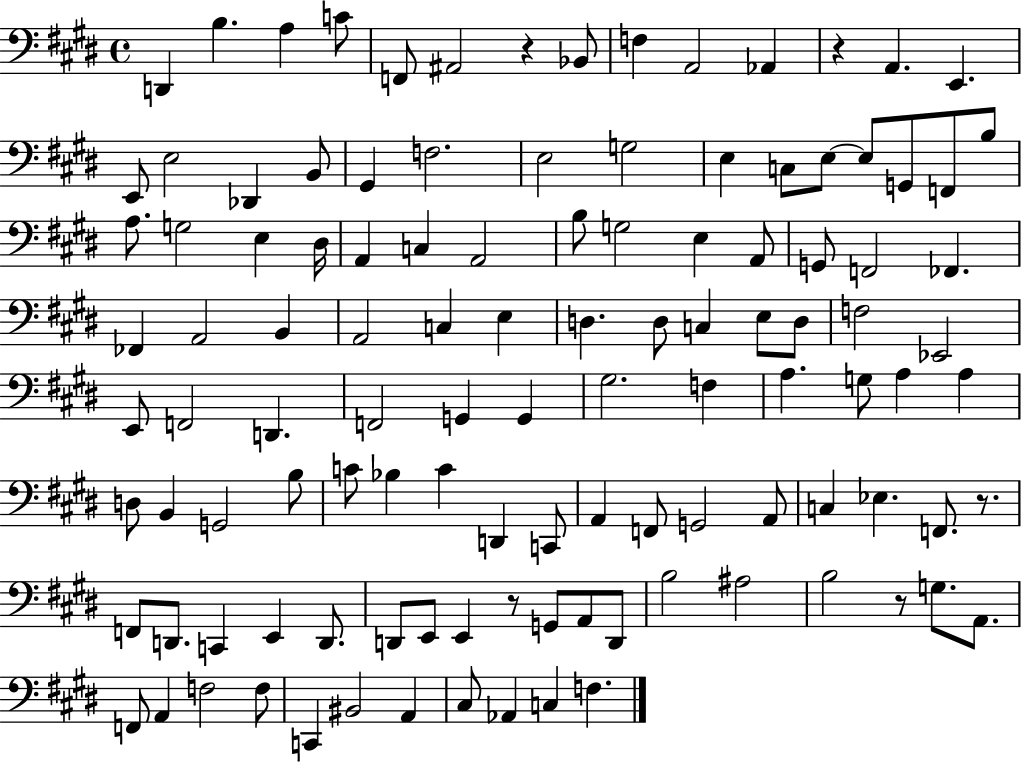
D2/q B3/q. A3/q C4/e F2/e A#2/h R/q Bb2/e F3/q A2/h Ab2/q R/q A2/q. E2/q. E2/e E3/h Db2/q B2/e G#2/q F3/h. E3/h G3/h E3/q C3/e E3/e E3/e G2/e F2/e B3/e A3/e. G3/h E3/q D#3/s A2/q C3/q A2/h B3/e G3/h E3/q A2/e G2/e F2/h Fb2/q. Fb2/q A2/h B2/q A2/h C3/q E3/q D3/q. D3/e C3/q E3/e D3/e F3/h Eb2/h E2/e F2/h D2/q. F2/h G2/q G2/q G#3/h. F3/q A3/q. G3/e A3/q A3/q D3/e B2/q G2/h B3/e C4/e Bb3/q C4/q D2/q C2/e A2/q F2/e G2/h A2/e C3/q Eb3/q. F2/e. R/e. F2/e D2/e. C2/q E2/q D2/e. D2/e E2/e E2/q R/e G2/e A2/e D2/e B3/h A#3/h B3/h R/e G3/e. A2/e. F2/e A2/q F3/h F3/e C2/q B#2/h A2/q C#3/e Ab2/q C3/q F3/q.